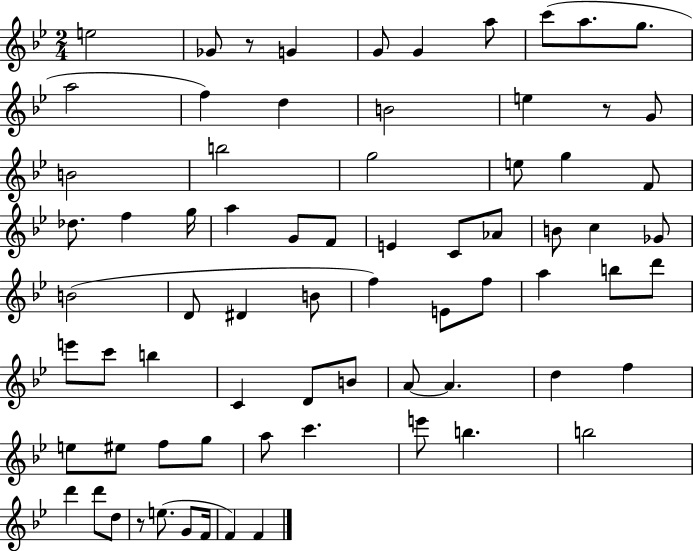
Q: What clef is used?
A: treble